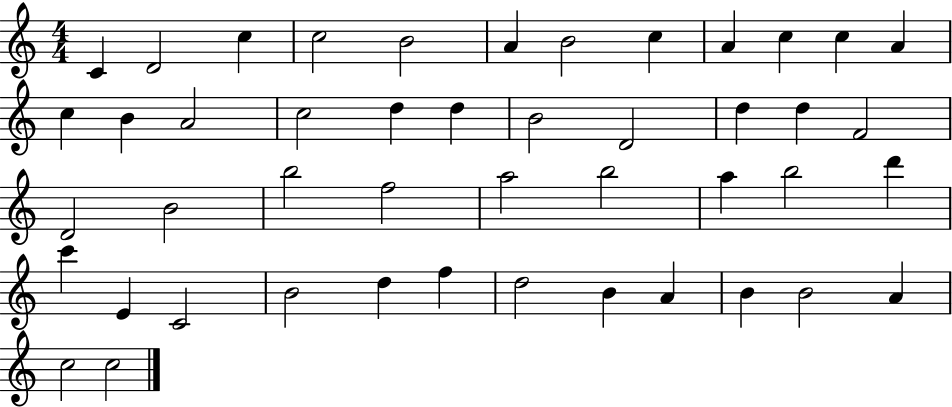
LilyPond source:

{
  \clef treble
  \numericTimeSignature
  \time 4/4
  \key c \major
  c'4 d'2 c''4 | c''2 b'2 | a'4 b'2 c''4 | a'4 c''4 c''4 a'4 | \break c''4 b'4 a'2 | c''2 d''4 d''4 | b'2 d'2 | d''4 d''4 f'2 | \break d'2 b'2 | b''2 f''2 | a''2 b''2 | a''4 b''2 d'''4 | \break c'''4 e'4 c'2 | b'2 d''4 f''4 | d''2 b'4 a'4 | b'4 b'2 a'4 | \break c''2 c''2 | \bar "|."
}